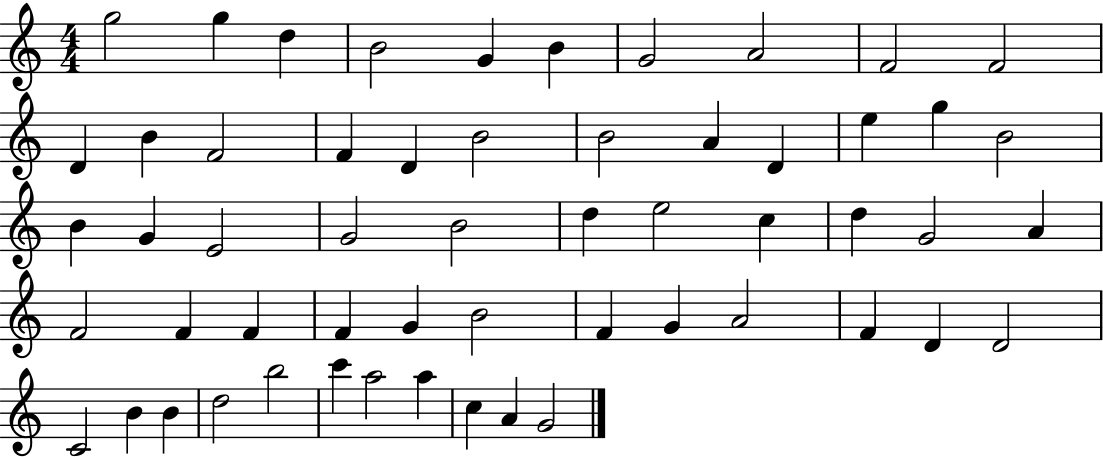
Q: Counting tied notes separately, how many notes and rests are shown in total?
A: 56